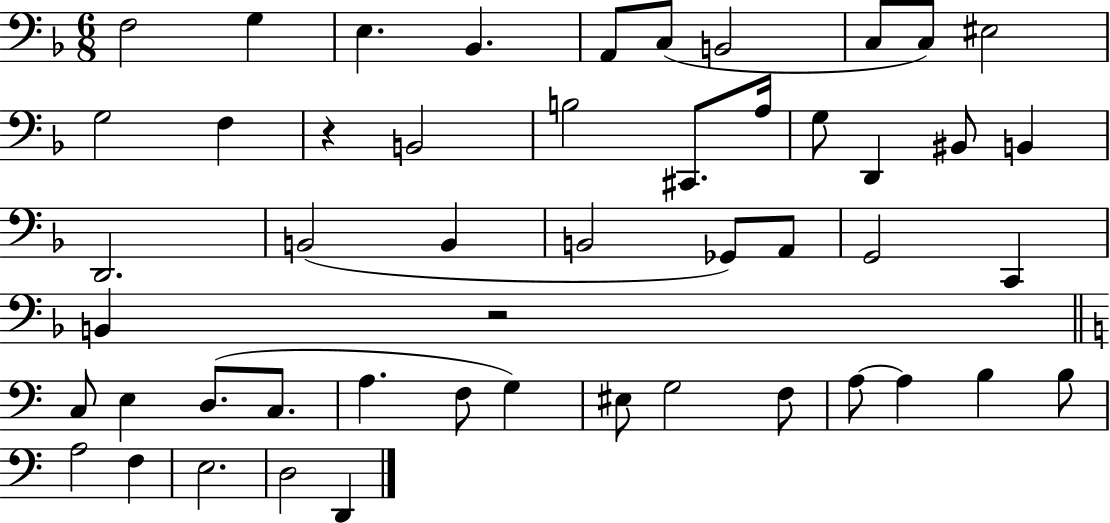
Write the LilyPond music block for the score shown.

{
  \clef bass
  \numericTimeSignature
  \time 6/8
  \key f \major
  f2 g4 | e4. bes,4. | a,8 c8( b,2 | c8 c8) eis2 | \break g2 f4 | r4 b,2 | b2 cis,8. a16 | g8 d,4 bis,8 b,4 | \break d,2. | b,2( b,4 | b,2 ges,8) a,8 | g,2 c,4 | \break b,4 r2 | \bar "||" \break \key a \minor c8 e4 d8.( c8. | a4. f8 g4) | eis8 g2 f8 | a8~ a4 b4 b8 | \break a2 f4 | e2. | d2 d,4 | \bar "|."
}